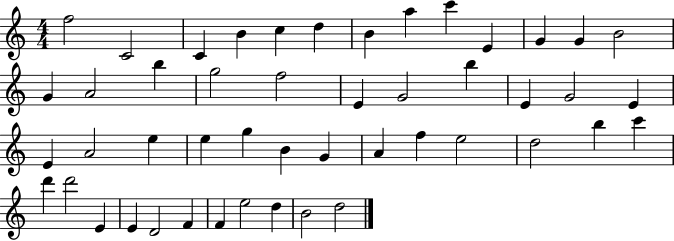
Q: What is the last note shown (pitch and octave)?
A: D5